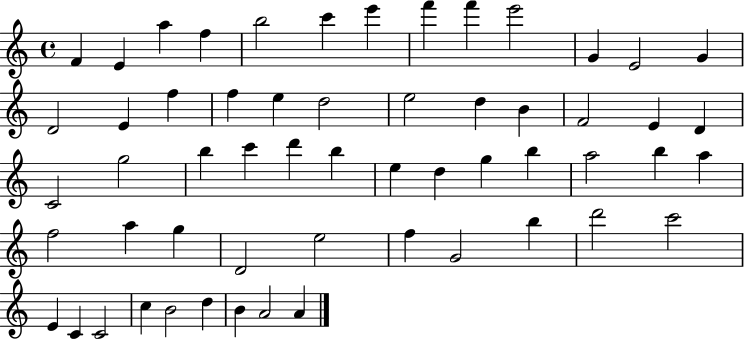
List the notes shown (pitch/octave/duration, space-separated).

F4/q E4/q A5/q F5/q B5/h C6/q E6/q F6/q F6/q E6/h G4/q E4/h G4/q D4/h E4/q F5/q F5/q E5/q D5/h E5/h D5/q B4/q F4/h E4/q D4/q C4/h G5/h B5/q C6/q D6/q B5/q E5/q D5/q G5/q B5/q A5/h B5/q A5/q F5/h A5/q G5/q D4/h E5/h F5/q G4/h B5/q D6/h C6/h E4/q C4/q C4/h C5/q B4/h D5/q B4/q A4/h A4/q